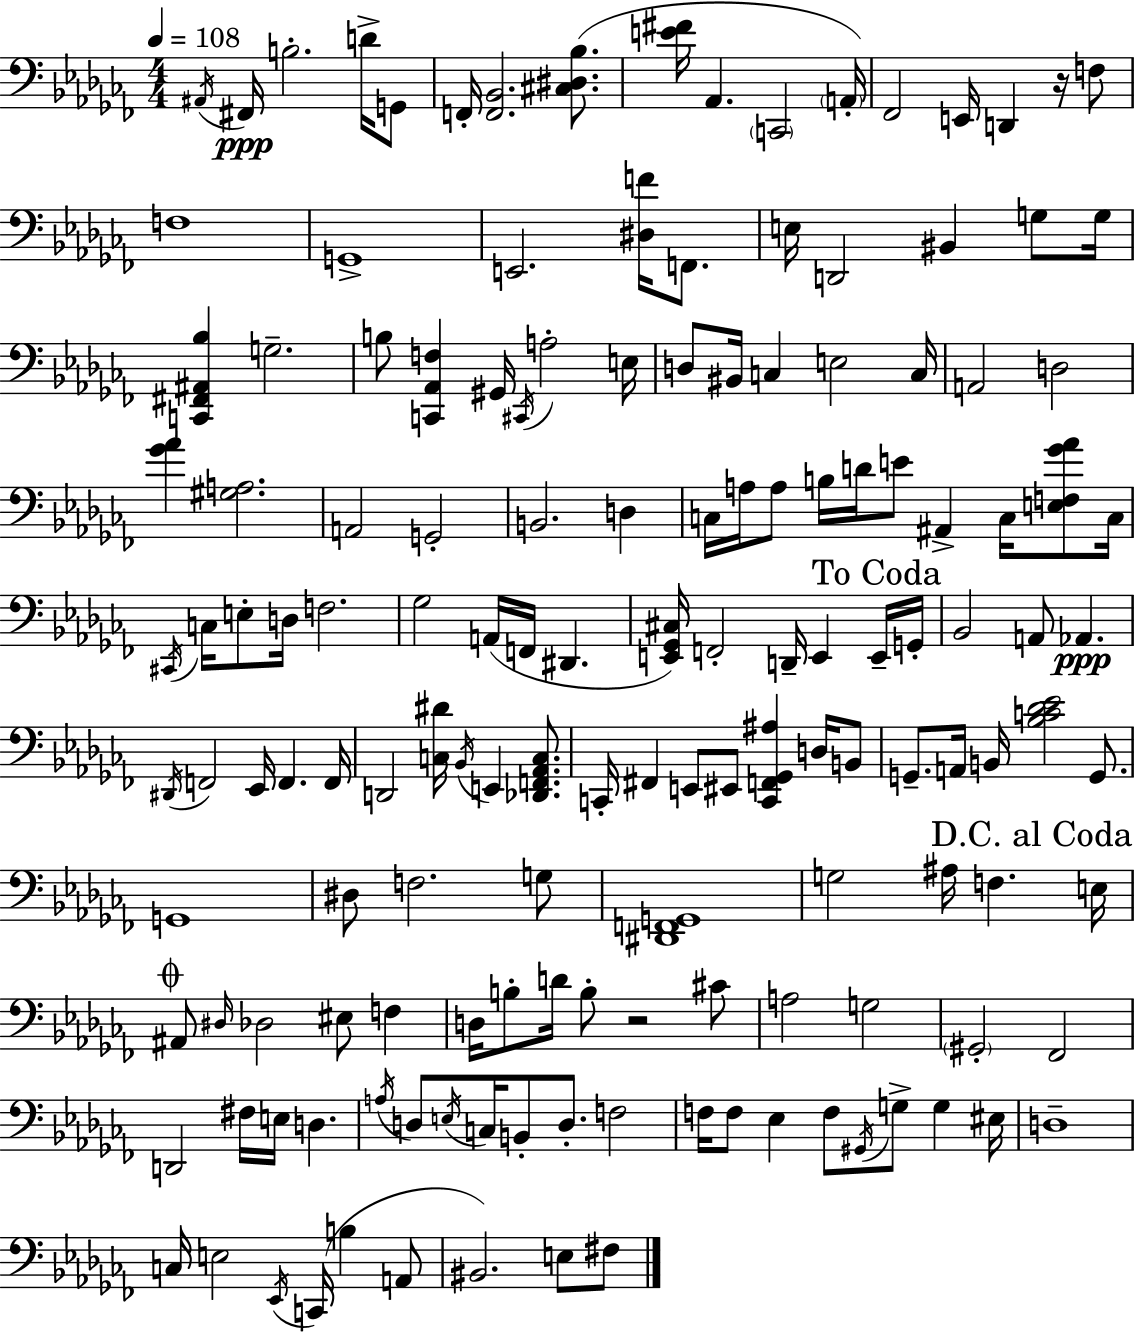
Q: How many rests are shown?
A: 2